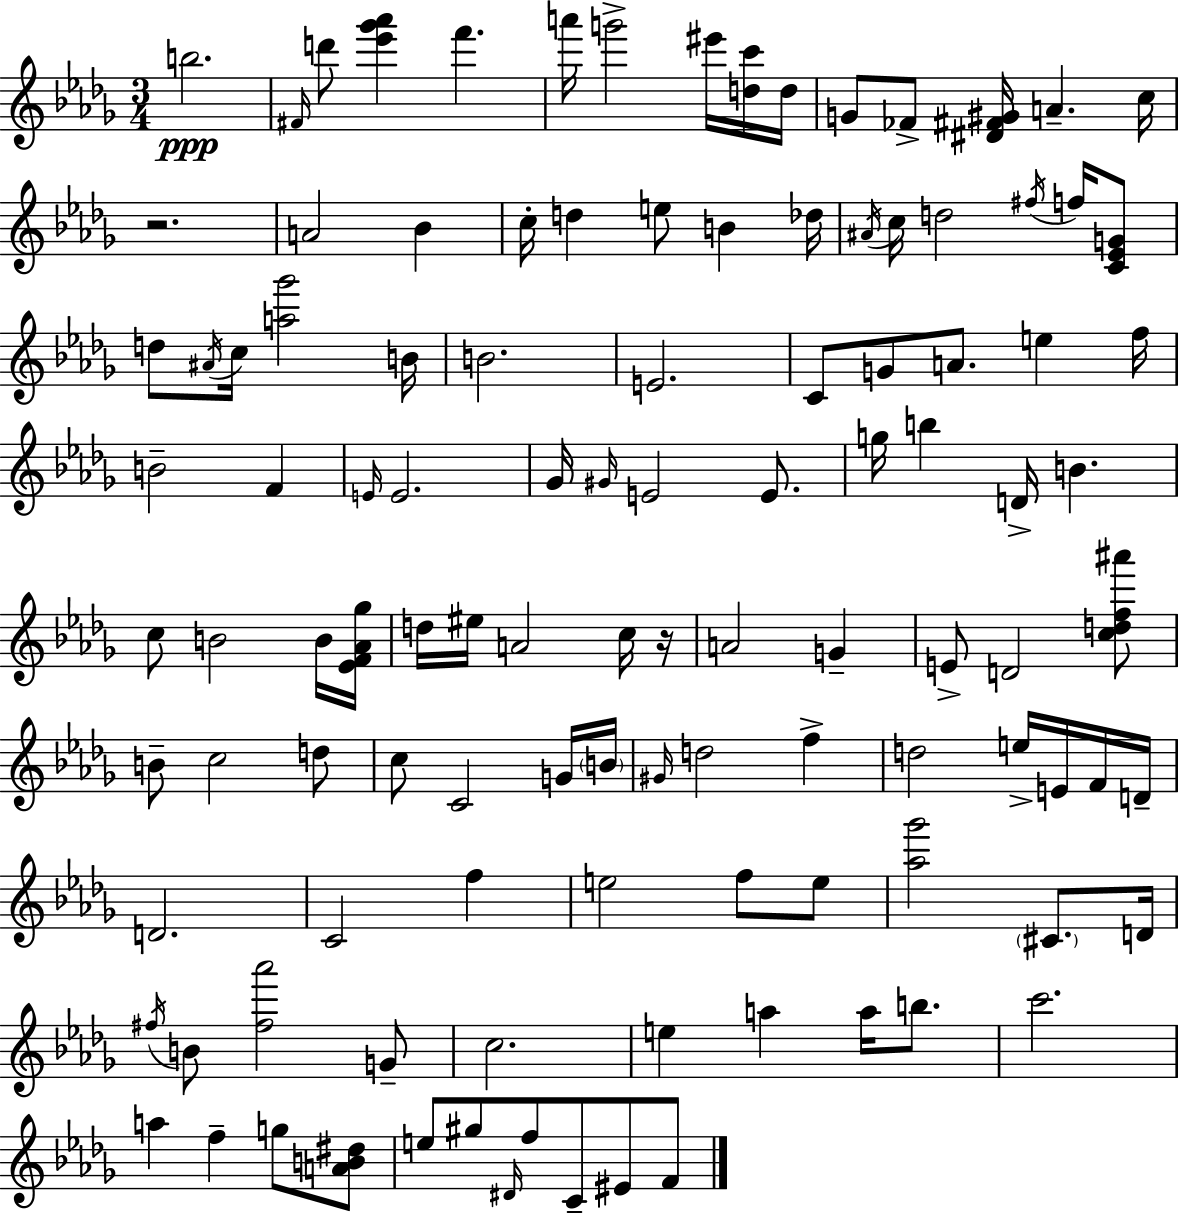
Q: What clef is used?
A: treble